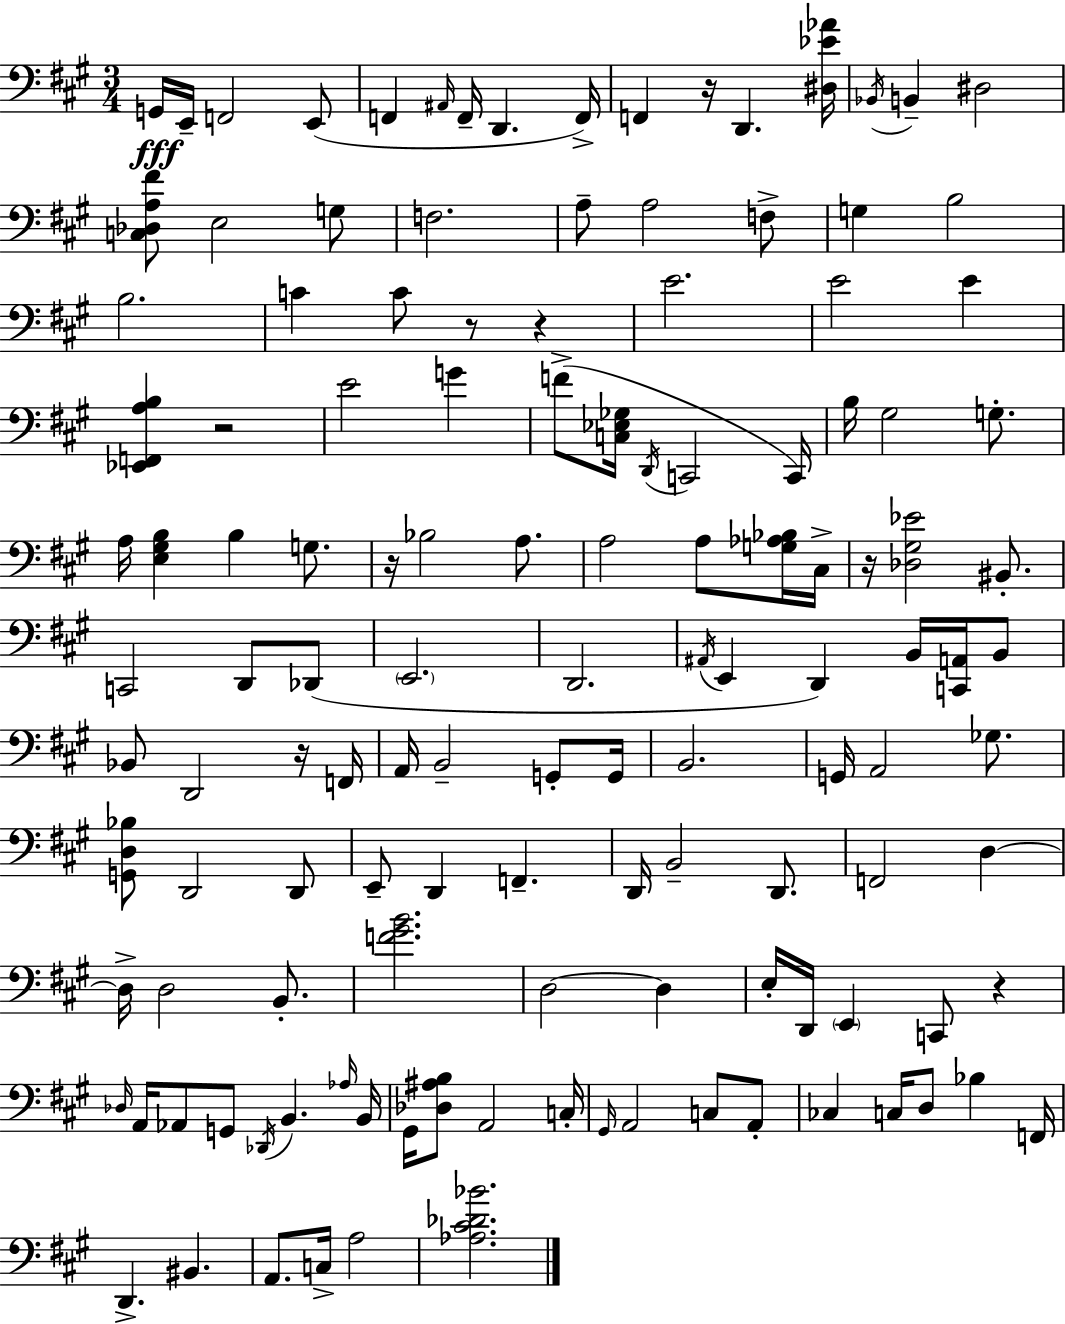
G2/s E2/s F2/h E2/e F2/q {A#2/s} F2/s D2/q. F2/s F2/q R/s D2/q. [D#3,Eb4,Ab4]/s {Bb2/s} B2/q D#3/h [C3,Db3,A3,F#4]/e E3/h G3/e F3/h. A3/e A3/h F3/e G3/q B3/h B3/h. C4/q C4/e R/e R/q E4/h. E4/h E4/q [Eb2,F2,A3,B3]/q R/h E4/h G4/q F4/e [C3,Eb3,Gb3]/s {D2/s} C2/h C2/s B3/s G#3/h G3/e. A3/s [E3,G#3,B3]/q B3/q G3/e. R/s Bb3/h A3/e. A3/h A3/e [G3,Ab3,Bb3]/s C#3/s R/s [Db3,G#3,Eb4]/h B#2/e. C2/h D2/e Db2/e E2/h. D2/h. {A#2/s} E2/q D2/q B2/s [C2,A2]/s B2/e Bb2/e D2/h R/s F2/s A2/s B2/h G2/e G2/s B2/h. G2/s A2/h Gb3/e. [G2,D3,Bb3]/e D2/h D2/e E2/e D2/q F2/q. D2/s B2/h D2/e. F2/h D3/q D3/s D3/h B2/e. [F4,G#4,B4]/h. D3/h D3/q E3/s D2/s E2/q C2/e R/q {Db3/s} A2/s Ab2/e G2/e {Db2/s} B2/q. {Ab3/s} B2/s G#2/s [Db3,A#3,B3]/e A2/h C3/s {G#2/s} A2/h C3/e A2/e Cb3/q C3/s D3/e Bb3/q F2/s D2/q. B#2/q. A2/e. C3/s A3/h [Ab3,C#4,Db4,Bb4]/h.